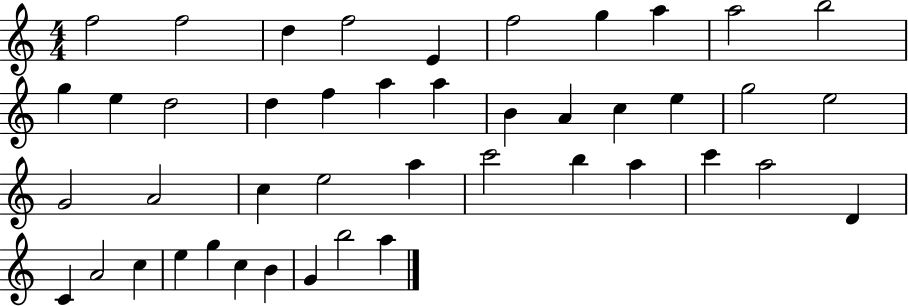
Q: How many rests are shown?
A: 0